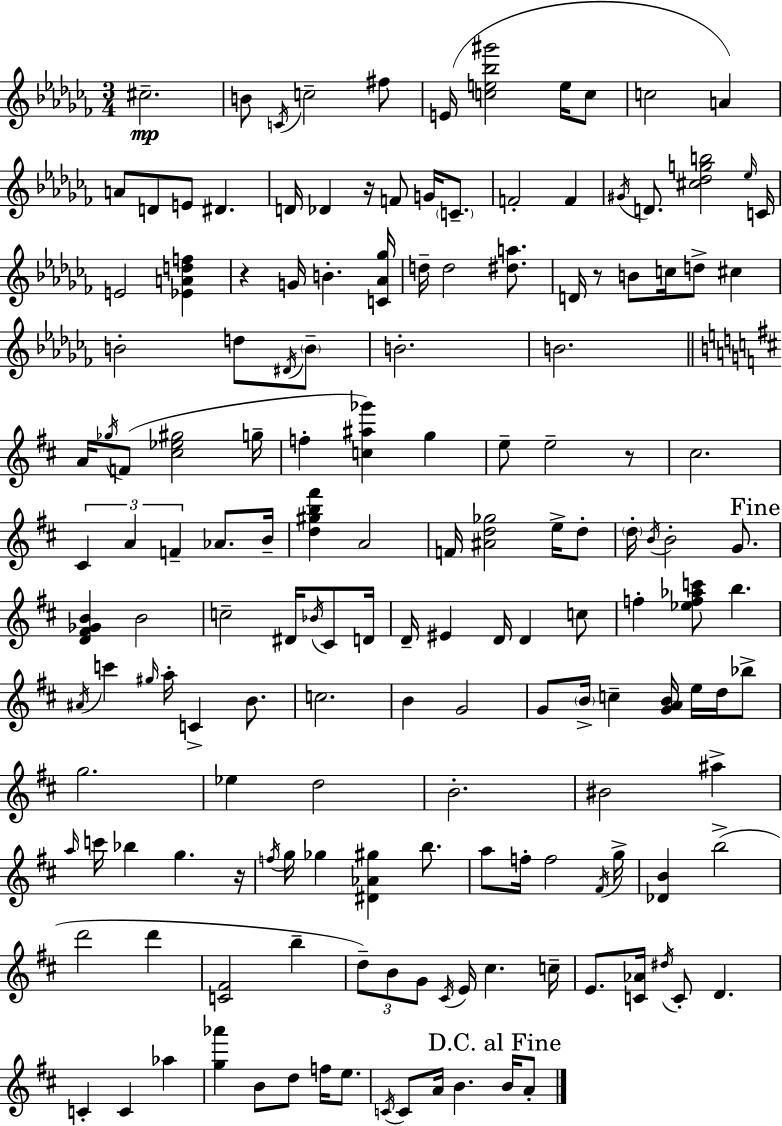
C#5/h. B4/e {C4/s} C5/h F#5/e E4/s [C5,E5,Bb5,G#6]/h E5/s C5/e C5/h A4/q A4/e D4/e E4/e D#4/q. D4/s Db4/q R/s F4/e G4/s C4/e. F4/h F4/q {G#4/s} D4/e. [C#5,Db5,G5,B5]/h {Eb5/s} C4/s E4/h [Eb4,A4,D5,F5]/q R/q G4/s B4/q. [C4,Ab4,Gb5]/s D5/s D5/h [D#5,A5]/e. D4/s R/e B4/e C5/s D5/e C#5/q B4/h D5/e {D#4/s} B4/e B4/h. B4/h. A4/s {Gb5/s} F4/e [C#5,Eb5,G#5]/h G5/s F5/q [C5,A#5,Gb6]/q G5/q E5/e E5/h R/e C#5/h. 3(C#4/q A4/q F4/q) Ab4/e. B4/s [D5,G#5,B5,F#6]/q A4/h F4/s [A#4,D5,Gb5]/h E5/s D5/e D5/s {B4/s} B4/h G4/e. [D4,F#4,Gb4,B4]/q B4/h C5/h D#4/s {Bb4/s} C#4/e D4/s D4/s E#4/q D4/s D4/q C5/e F5/q [Eb5,F5,Ab5,C6]/e B5/q. {A#4/s} C6/q {G#5/s} A5/s C4/q B4/e. C5/h. B4/q G4/h G4/e B4/s C5/q [G4,A4,B4]/s E5/s D5/s Bb5/e G5/h. Eb5/q D5/h B4/h. B#4/h A#5/q {A5/s} C6/s Bb5/q G5/q. R/s {F5/s} G5/s Gb5/q [D#4,Ab4,G#5]/q B5/e. A5/e F5/s F5/h {F#4/s} G5/s [Db4,B4]/q B5/h D6/h D6/q [C4,F#4]/h B5/q 3(D5/e B4/e G4/e) {C#4/s} E4/s C#5/q. C5/s E4/e. [C4,Ab4]/s {D#5/s} C4/e D4/q. C4/q C4/q Ab5/q [G5,Ab6]/q B4/e D5/e F5/s E5/e. {C4/s} C4/e A4/s B4/q. B4/s A4/e